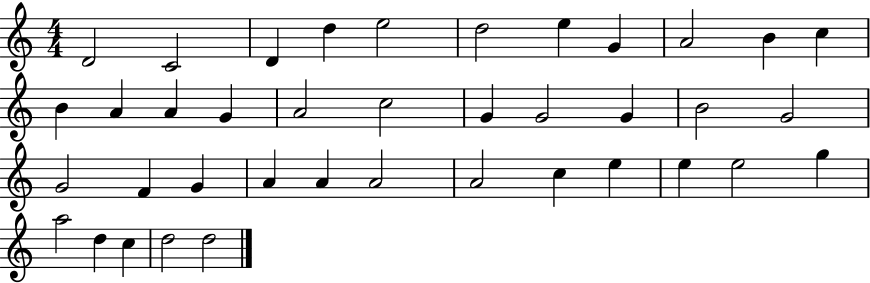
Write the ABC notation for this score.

X:1
T:
M:4/4
L:1/8
K:C
D4 C4 | D2 d2 e4 | d4 e2 G2 | A4 B2 c2 |
B2 A2 A2 G2 | A4 c4 | G2 G4 G2 | B4 G4 |
G4 F2 G2 | A2 A2 A4 | A4 c2 e2 | e2 e4 g2 |
a4 d2 c2 | d4 d4 |]